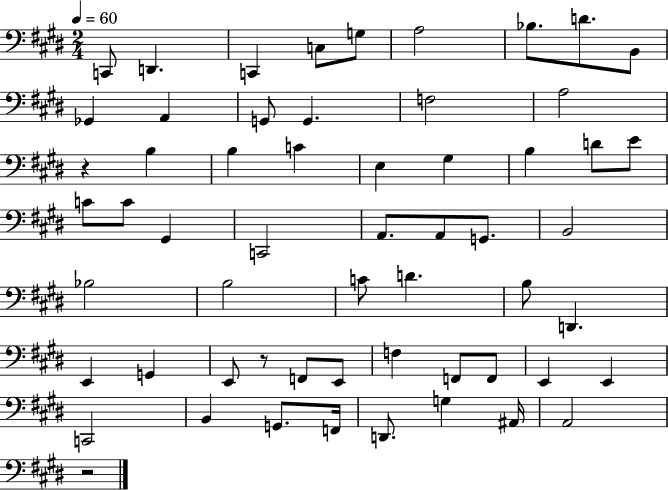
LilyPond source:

{
  \clef bass
  \numericTimeSignature
  \time 2/4
  \key e \major
  \tempo 4 = 60
  c,8 d,4. | c,4 c8 g8 | a2 | bes8. d'8. b,8 | \break ges,4 a,4 | g,8 g,4. | f2 | a2 | \break r4 b4 | b4 c'4 | e4 gis4 | b4 d'8 e'8 | \break c'8 c'8 gis,4 | c,2 | a,8. a,8 g,8. | b,2 | \break bes2 | b2 | c'8 d'4. | b8 d,4. | \break e,4 g,4 | e,8 r8 f,8 e,8 | f4 f,8 f,8 | e,4 e,4 | \break c,2 | b,4 g,8. f,16 | d,8. g4 ais,16 | a,2 | \break r2 | \bar "|."
}